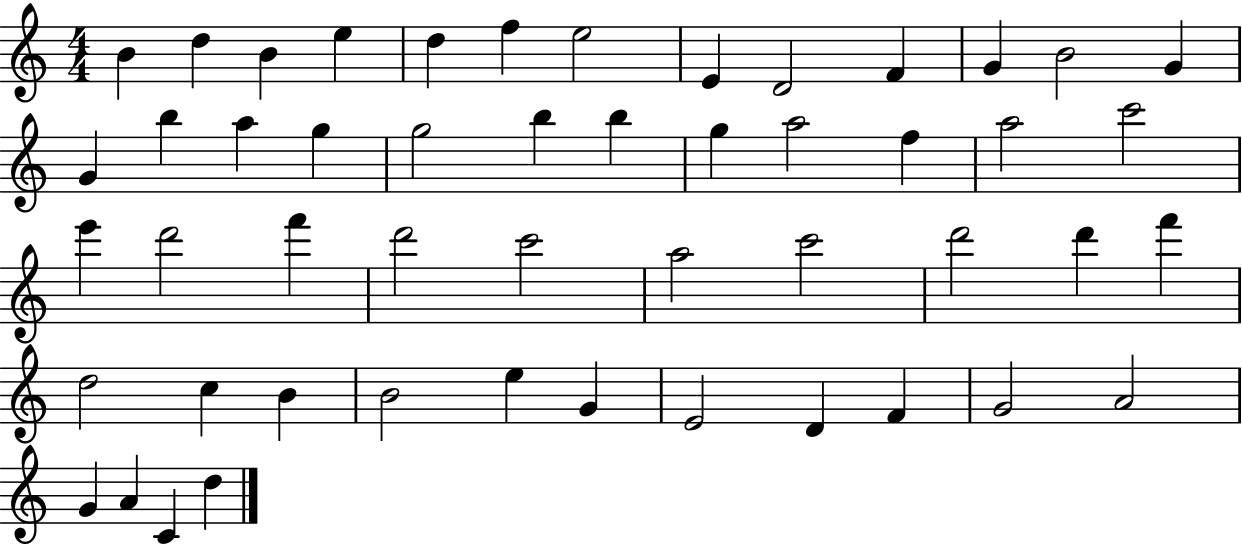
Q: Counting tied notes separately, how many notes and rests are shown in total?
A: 50